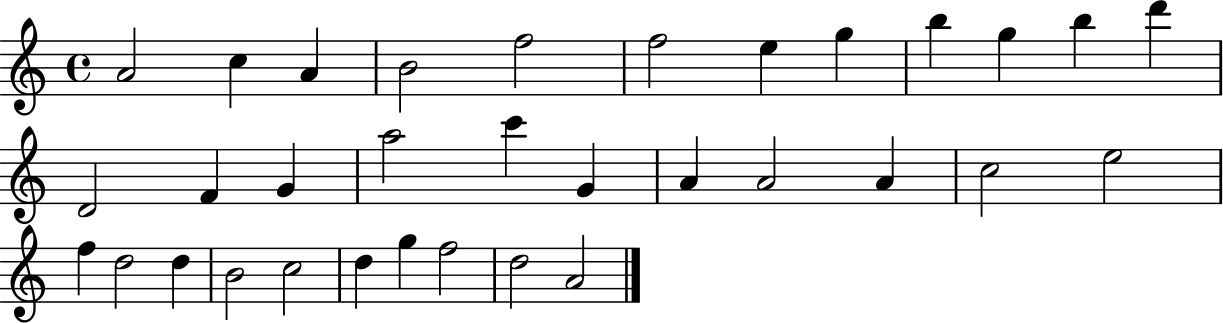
X:1
T:
M:C
L:1/8
K:C
A4 c2 A2 | B4 f4 | f4 e2 g2 | b2 g2 b2 d'2 |
D4 F2 G2 | a4 c'2 G2 | A2 A4 A2 | c4 e4 |
f2 d4 d2 | B4 c4 | d2 g2 f4 | d4 A4 |]